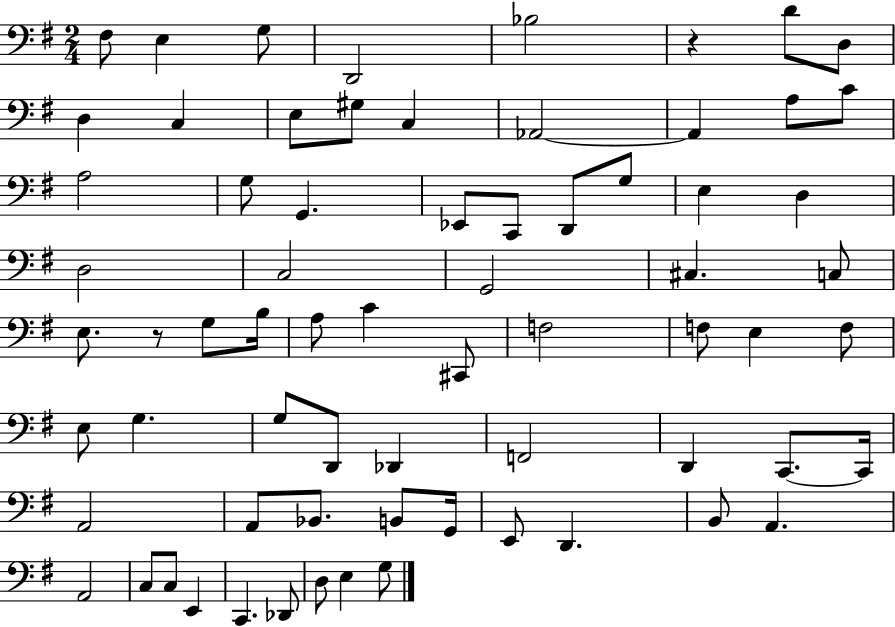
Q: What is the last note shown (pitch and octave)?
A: G3